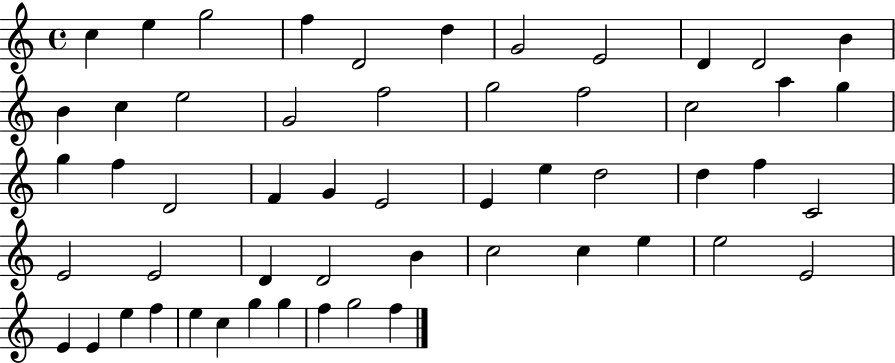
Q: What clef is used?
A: treble